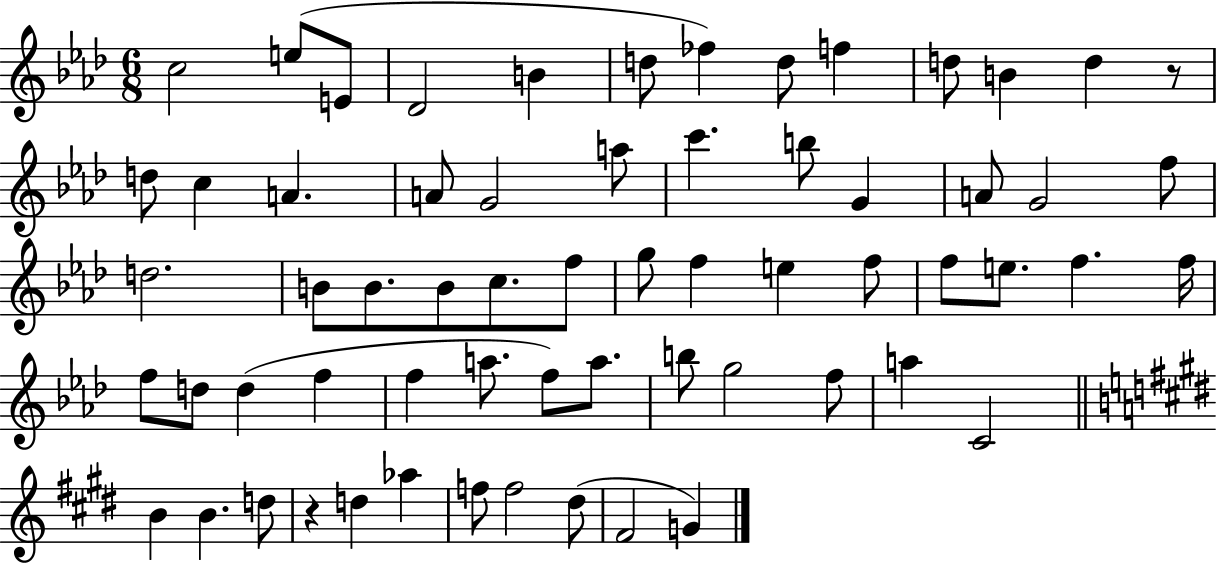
C5/h E5/e E4/e Db4/h B4/q D5/e Fb5/q D5/e F5/q D5/e B4/q D5/q R/e D5/e C5/q A4/q. A4/e G4/h A5/e C6/q. B5/e G4/q A4/e G4/h F5/e D5/h. B4/e B4/e. B4/e C5/e. F5/e G5/e F5/q E5/q F5/e F5/e E5/e. F5/q. F5/s F5/e D5/e D5/q F5/q F5/q A5/e. F5/e A5/e. B5/e G5/h F5/e A5/q C4/h B4/q B4/q. D5/e R/q D5/q Ab5/q F5/e F5/h D#5/e F#4/h G4/q